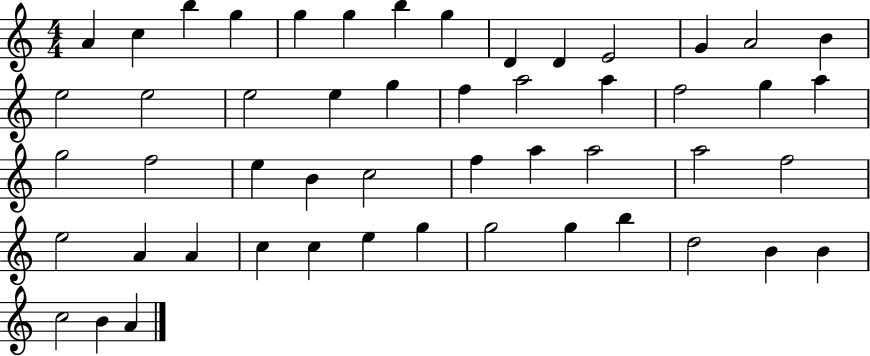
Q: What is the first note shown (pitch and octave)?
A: A4